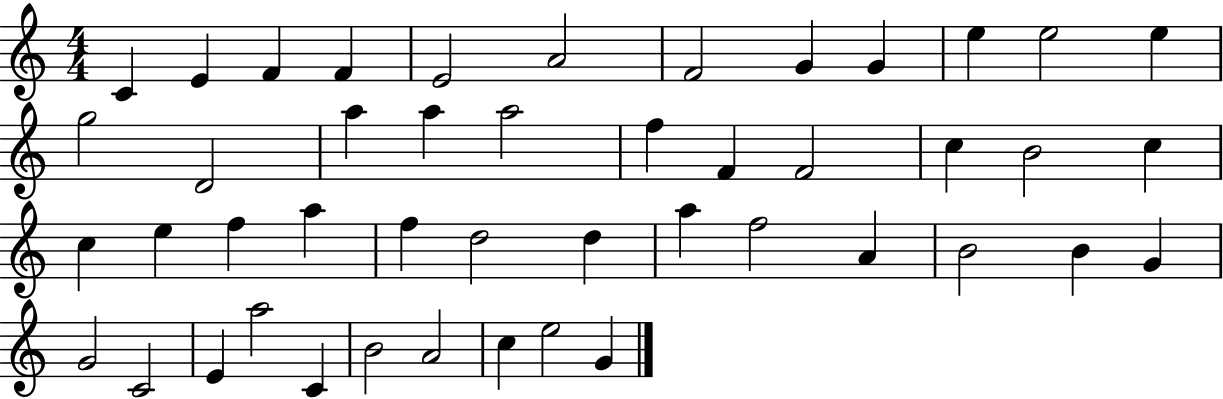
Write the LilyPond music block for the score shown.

{
  \clef treble
  \numericTimeSignature
  \time 4/4
  \key c \major
  c'4 e'4 f'4 f'4 | e'2 a'2 | f'2 g'4 g'4 | e''4 e''2 e''4 | \break g''2 d'2 | a''4 a''4 a''2 | f''4 f'4 f'2 | c''4 b'2 c''4 | \break c''4 e''4 f''4 a''4 | f''4 d''2 d''4 | a''4 f''2 a'4 | b'2 b'4 g'4 | \break g'2 c'2 | e'4 a''2 c'4 | b'2 a'2 | c''4 e''2 g'4 | \break \bar "|."
}